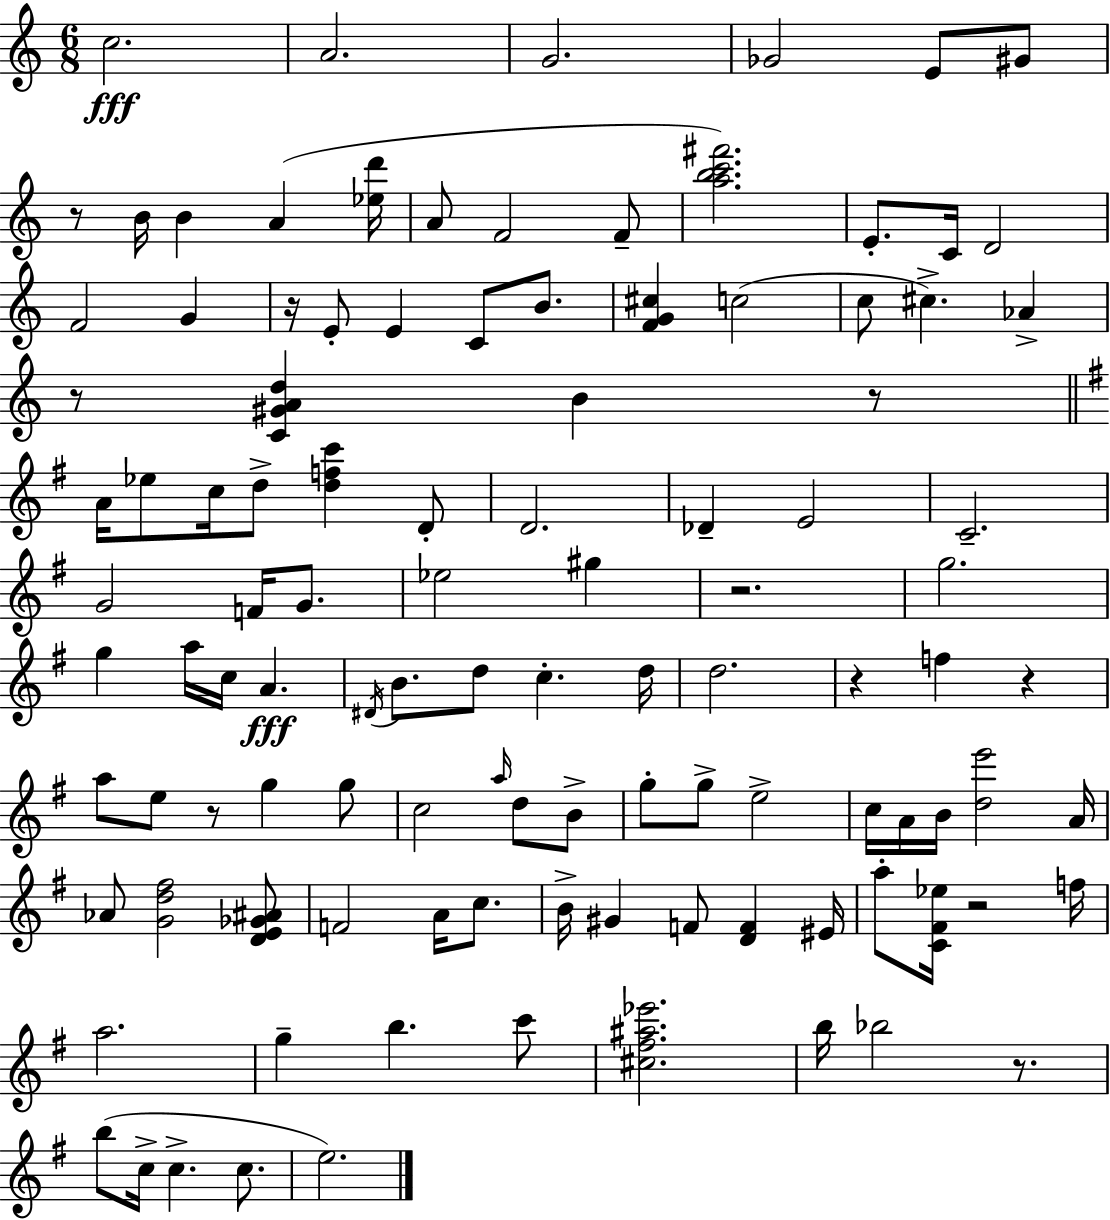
C5/h. A4/h. G4/h. Gb4/h E4/e G#4/e R/e B4/s B4/q A4/q [Eb5,D6]/s A4/e F4/h F4/e [A5,B5,C6,F#6]/h. E4/e. C4/s D4/h F4/h G4/q R/s E4/e E4/q C4/e B4/e. [F4,G4,C#5]/q C5/h C5/e C#5/q. Ab4/q R/e [C4,G#4,A4,D5]/q B4/q R/e A4/s Eb5/e C5/s D5/e [D5,F5,C6]/q D4/e D4/h. Db4/q E4/h C4/h. G4/h F4/s G4/e. Eb5/h G#5/q R/h. G5/h. G5/q A5/s C5/s A4/q. {D#4/s} B4/e. D5/e C5/q. D5/s D5/h. R/q F5/q R/q A5/e E5/e R/e G5/q G5/e C5/h {A5/s} D5/e B4/e G5/e G5/e E5/h C5/s A4/s B4/s [D5,E6]/h A4/s Ab4/e [G4,D5,F#5]/h [D4,E4,Gb4,A#4]/e F4/h A4/s C5/e. B4/s G#4/q F4/e [D4,F4]/q E#4/s A5/e [C4,F#4,Eb5]/s R/h F5/s A5/h. G5/q B5/q. C6/e [C#5,F#5,A#5,Eb6]/h. B5/s Bb5/h R/e. B5/e C5/s C5/q. C5/e. E5/h.